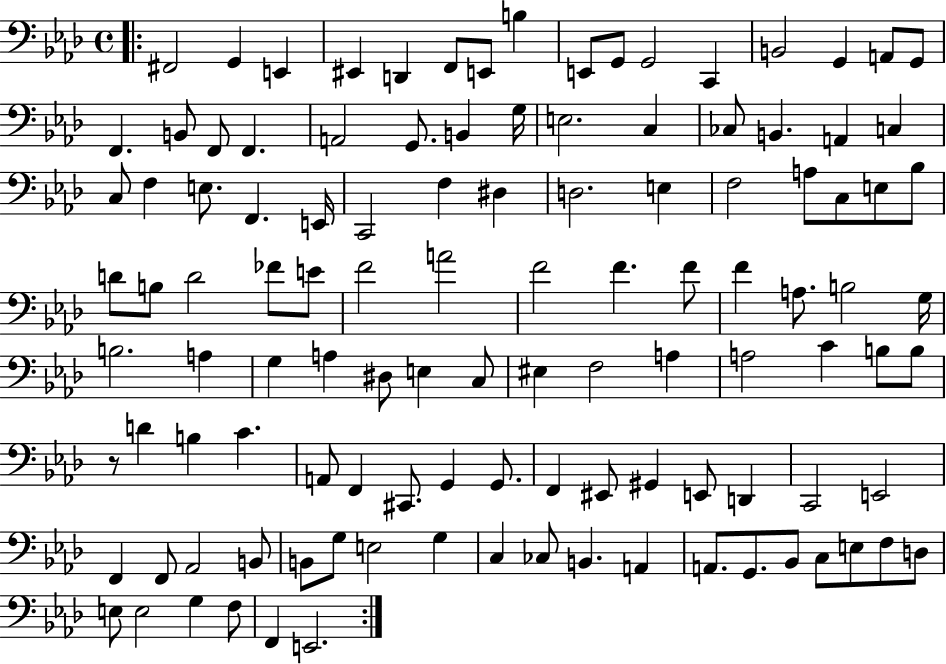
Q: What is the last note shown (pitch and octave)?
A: E2